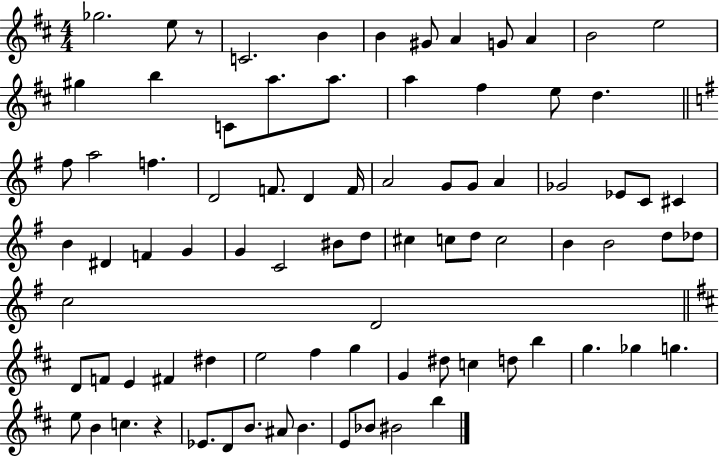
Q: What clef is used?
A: treble